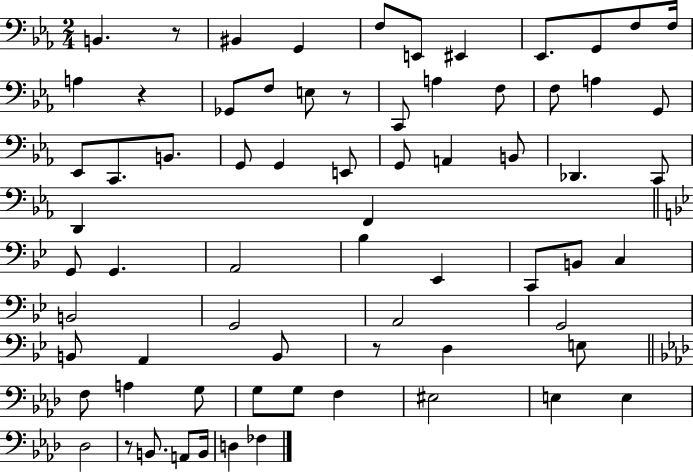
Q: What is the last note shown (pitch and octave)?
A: Fb3